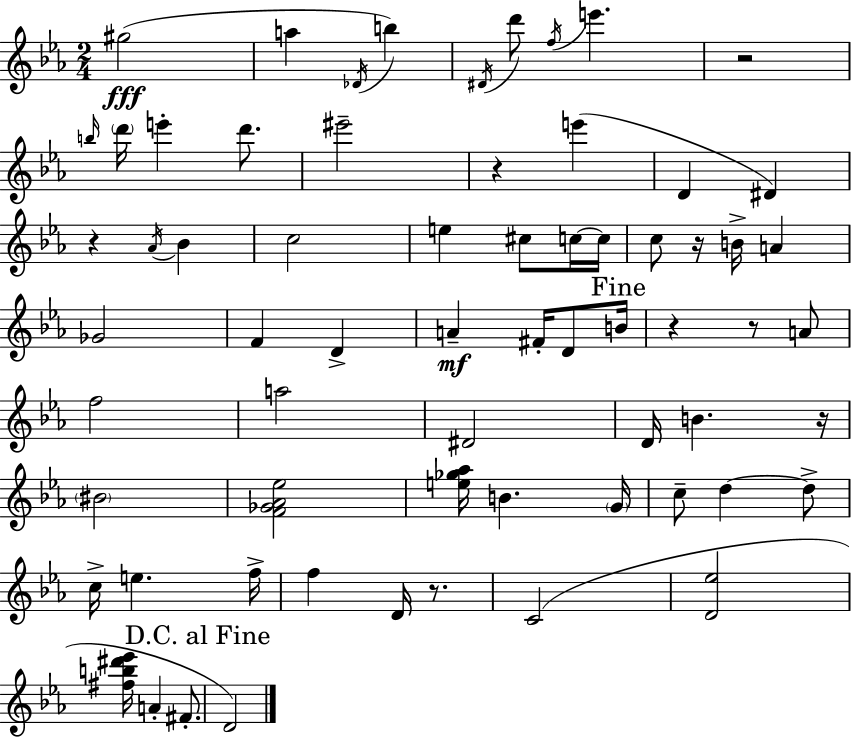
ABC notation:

X:1
T:
M:2/4
L:1/8
K:Eb
(!fff!^g4 | =a2 {/_D/2} =b2) | {/^D/2} =d' {/f/2} =e'3 | z4 |
{=b/2} d'/2 .=e'2 d'3/2 | !tenuto!^e'4 | z2 (=e'2 | D2 ^D2) |
z2 {/A/2} B2 | c4 | =e2 ^c =c/2- =c/2 | c z/2 !accent!=B/2 =A2 |
_G4 | F2 !accent!D2 | !mf!!tenuto!=A2 .^F/2 D =B/2 "^Fine"| z2 z =A |
f4 | =a4 | ^D4 | D/2 =B3 z/2 |
^B4 | [F_GAe]4 | [=e_ga]/2 =B3 =G/2 | !tenuto!c d2- !accent!d |
!accent!c/2 =e3 !accent!f/2 | f2 D/2 z3/2 | (C4 | [De]4 |
[^f=b^d'e']/2 .=A2 .^F3/2 | D4) "^D.C. al Fine"|]